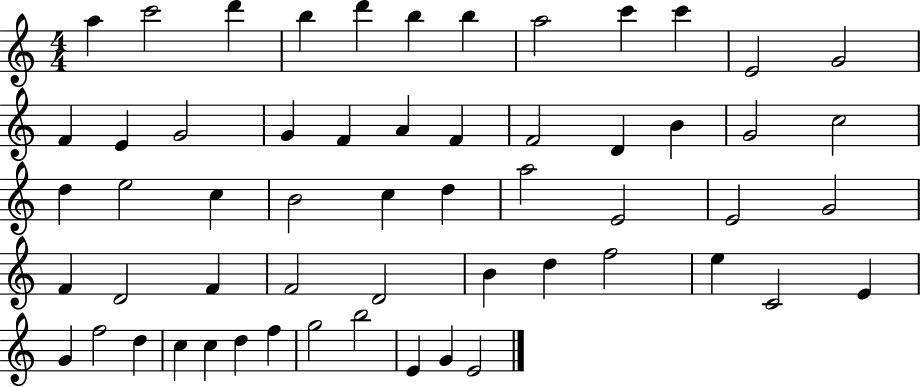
{
  \clef treble
  \numericTimeSignature
  \time 4/4
  \key c \major
  a''4 c'''2 d'''4 | b''4 d'''4 b''4 b''4 | a''2 c'''4 c'''4 | e'2 g'2 | \break f'4 e'4 g'2 | g'4 f'4 a'4 f'4 | f'2 d'4 b'4 | g'2 c''2 | \break d''4 e''2 c''4 | b'2 c''4 d''4 | a''2 e'2 | e'2 g'2 | \break f'4 d'2 f'4 | f'2 d'2 | b'4 d''4 f''2 | e''4 c'2 e'4 | \break g'4 f''2 d''4 | c''4 c''4 d''4 f''4 | g''2 b''2 | e'4 g'4 e'2 | \break \bar "|."
}